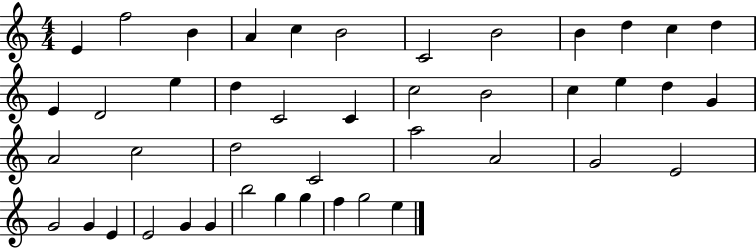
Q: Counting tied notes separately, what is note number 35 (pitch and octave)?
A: E4